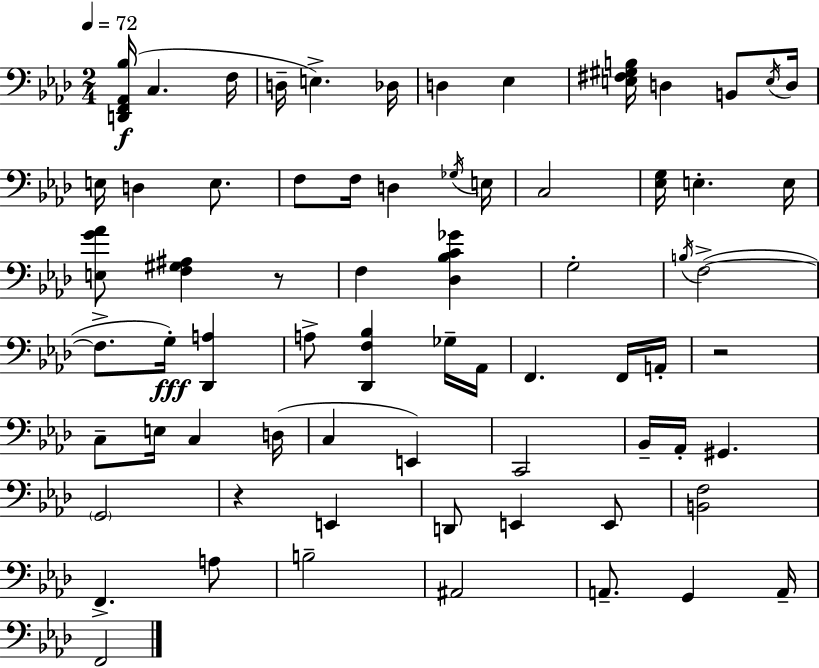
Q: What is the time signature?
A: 2/4